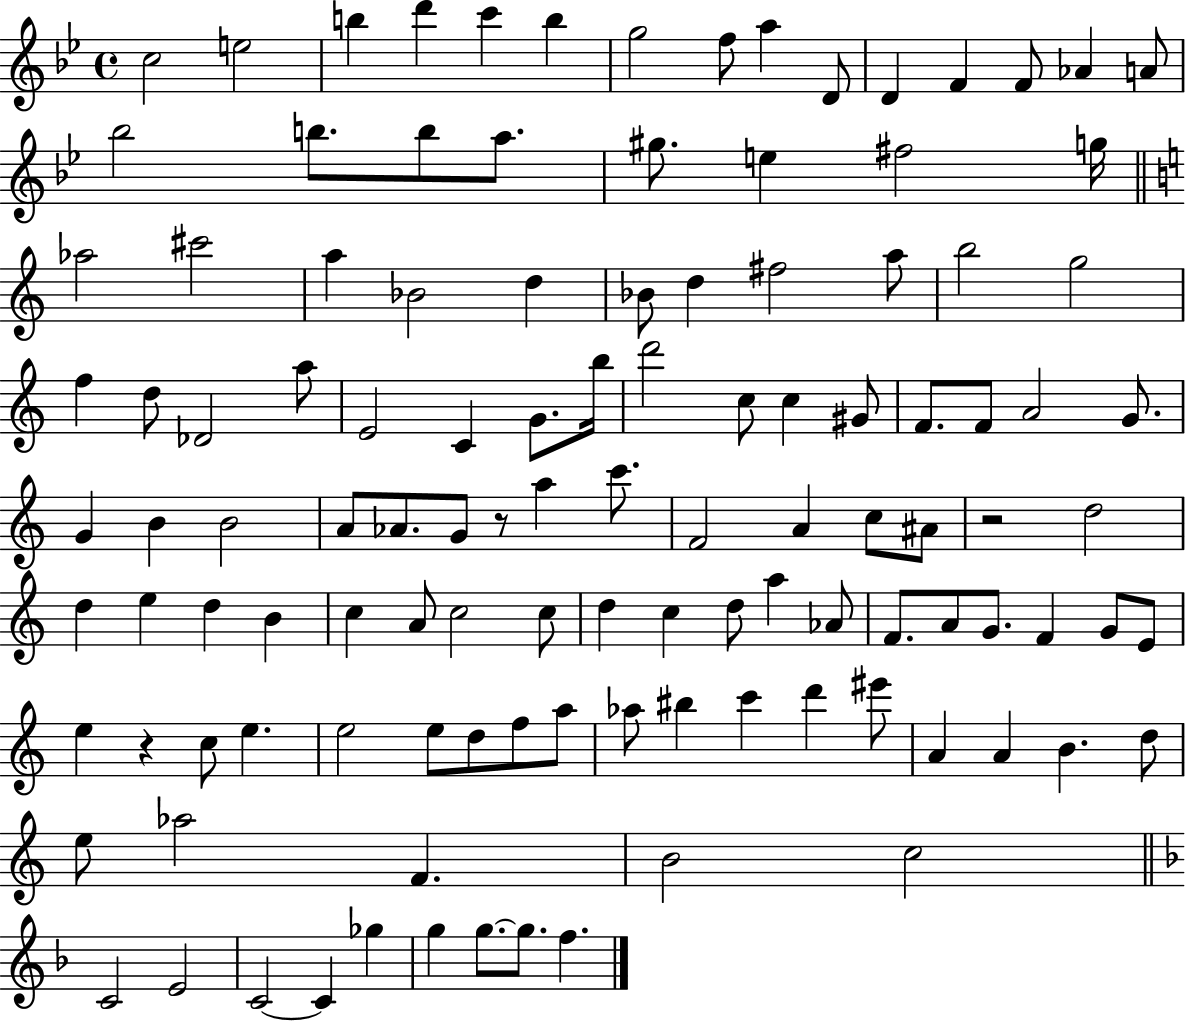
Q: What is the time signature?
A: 4/4